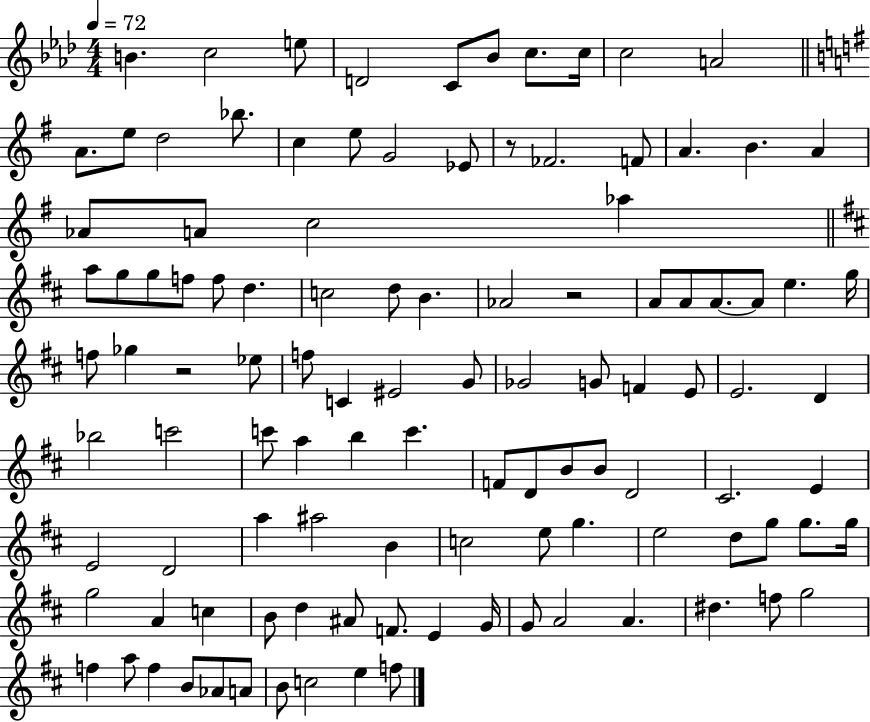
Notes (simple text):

B4/q. C5/h E5/e D4/h C4/e Bb4/e C5/e. C5/s C5/h A4/h A4/e. E5/e D5/h Bb5/e. C5/q E5/e G4/h Eb4/e R/e Fb4/h. F4/e A4/q. B4/q. A4/q Ab4/e A4/e C5/h Ab5/q A5/e G5/e G5/e F5/e F5/e D5/q. C5/h D5/e B4/q. Ab4/h R/h A4/e A4/e A4/e. A4/e E5/q. G5/s F5/e Gb5/q R/h Eb5/e F5/e C4/q E#4/h G4/e Gb4/h G4/e F4/q E4/e E4/h. D4/q Bb5/h C6/h C6/e A5/q B5/q C6/q. F4/e D4/e B4/e B4/e D4/h C#4/h. E4/q E4/h D4/h A5/q A#5/h B4/q C5/h E5/e G5/q. E5/h D5/e G5/e G5/e. G5/s G5/h A4/q C5/q B4/e D5/q A#4/e F4/e. E4/q G4/s G4/e A4/h A4/q. D#5/q. F5/e G5/h F5/q A5/e F5/q B4/e Ab4/e A4/e B4/e C5/h E5/q F5/e